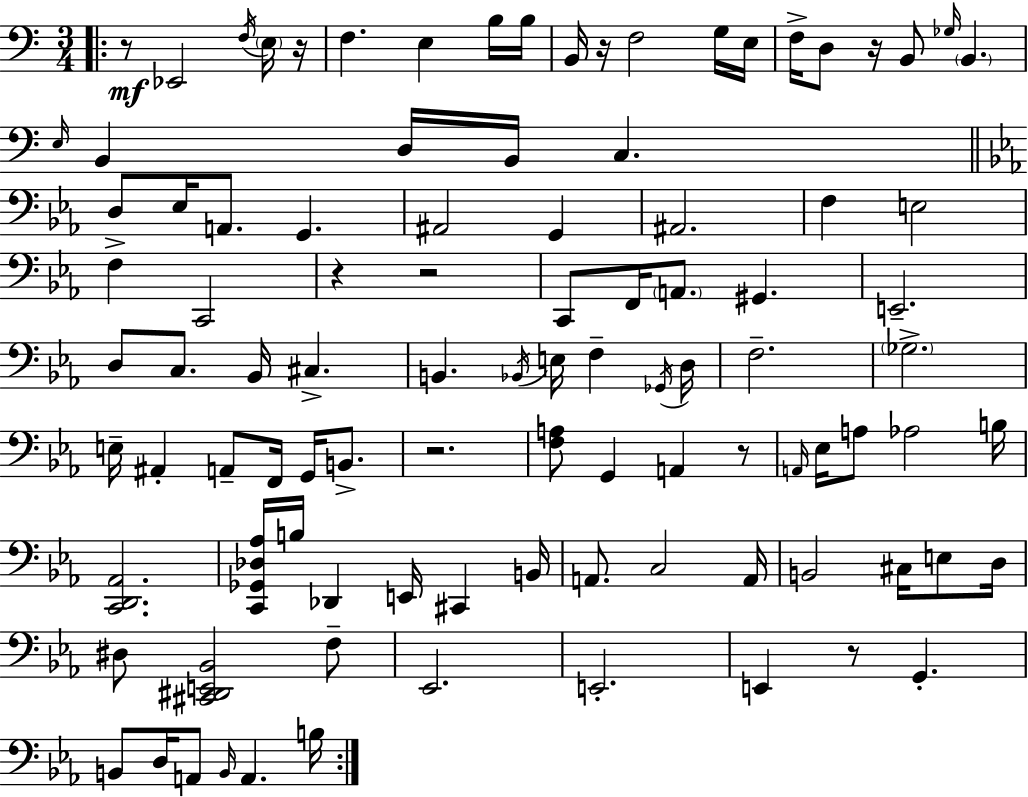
R/e Eb2/h {F3/s} E3/s R/s F3/q. E3/q B3/s B3/s B2/s R/s F3/h G3/s E3/s F3/s D3/e R/s B2/e {Gb3/s} B2/q. {E3/s} B2/q D3/s B2/s C3/q. D3/e Eb3/s A2/e. G2/q. A#2/h G2/q A#2/h. F3/q E3/h F3/q C2/h R/q R/h C2/e F2/s A2/e. G#2/q. E2/h. D3/e C3/e. Bb2/s C#3/q. B2/q. {Bb2/s} E3/s F3/q {Gb2/s} D3/s F3/h. Gb3/h. E3/s A#2/q A2/e F2/s G2/s B2/e. R/h. [F3,A3]/e G2/q A2/q R/e {A2/s} Eb3/s A3/e Ab3/h B3/s [C2,D2,Ab2]/h. [C2,Gb2,Db3,Ab3]/s B3/s Db2/q E2/s C#2/q B2/s A2/e. C3/h A2/s B2/h C#3/s E3/e D3/s D#3/e [C#2,D#2,E2,Bb2]/h F3/e Eb2/h. E2/h. E2/q R/e G2/q. B2/e D3/s A2/e {B2/s} A2/q. B3/s